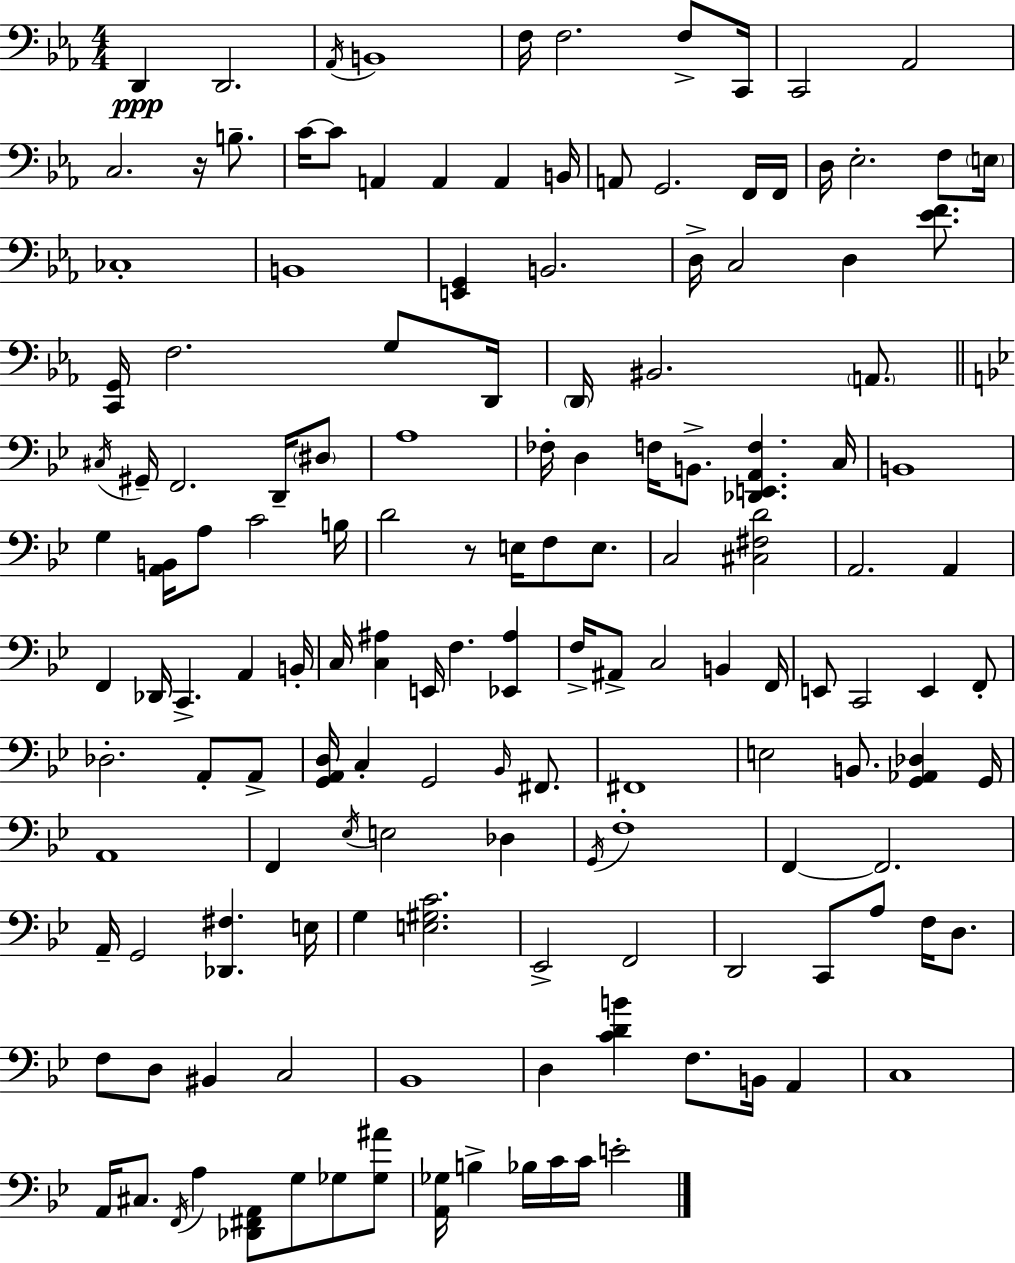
{
  \clef bass
  \numericTimeSignature
  \time 4/4
  \key c \minor
  d,4\ppp d,2. | \acciaccatura { aes,16 } b,1 | f16 f2. f8-> c,16 | c,2 aes,2 | \break c2. r16 b8.-- | c'16~ c'8 a,4 a,4 a,4 b,16 | a,8 g,2. f,16 f,16 | d16 ees2.-. f8 \parenthesize e16 | \break ces1-. | b,1 | <e, g,>4 b,2. | d16-> c2 d4 <ees' f'>8. | \break <c, g,>16 f2. g8 d,16 | \parenthesize d,16 bis,2. \parenthesize a,8. | \bar "||" \break \key g \minor \acciaccatura { cis16 } gis,16-- f,2. d,16-- \parenthesize dis8 | a1 | fes16-. d4 f16 b,8.-> <des, e, a, f>4. c16 | b,1 | \break g4 <a, b,>16 a8 c'2 b16 | d'2 r8 e16 f8 e8. | c2 <cis fis d'>2 | a,2. a,4 | \break f,4 des,16 c,4.-> a,4 b,16-. | c16 <c ais>4 e,16 f4. <ees, ais>4 | f16-> ais,8-> c2 b,4 f,16 | e,8 c,2 e,4 f,8-. | \break des2.-. a,8-. a,8-> | <g, a, d>16 c4-. g,2 \grace { bes,16 } fis,8. | fis,1 | e2 b,8. <g, aes, des>4 g,16 | \break a,1 | f,4 \acciaccatura { ees16 } e2 des4 | \acciaccatura { g,16 } f1-. | f,4~ f,2. | \break a,16-- g,2 <des, fis>4. e16 | g4 <e gis c'>2. | ees,2-> f,2 | d,2 c,8 a8 f16 d8. | \break f8 d8 bis,4 c2 | bes,1 | d4 <c' d' b'>4 f8. b,16 a,4 | c1 | \break a,16 cis8. \acciaccatura { f,16 } a4 <des, fis, a,>8 g8 ges8 <ges ais'>8 | <a, ges>16 b4-> bes16 c'16 c'16 e'2-. | \bar "|."
}